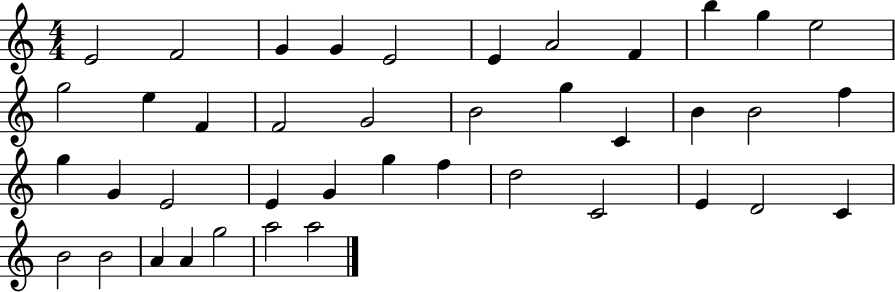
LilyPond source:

{
  \clef treble
  \numericTimeSignature
  \time 4/4
  \key c \major
  e'2 f'2 | g'4 g'4 e'2 | e'4 a'2 f'4 | b''4 g''4 e''2 | \break g''2 e''4 f'4 | f'2 g'2 | b'2 g''4 c'4 | b'4 b'2 f''4 | \break g''4 g'4 e'2 | e'4 g'4 g''4 f''4 | d''2 c'2 | e'4 d'2 c'4 | \break b'2 b'2 | a'4 a'4 g''2 | a''2 a''2 | \bar "|."
}